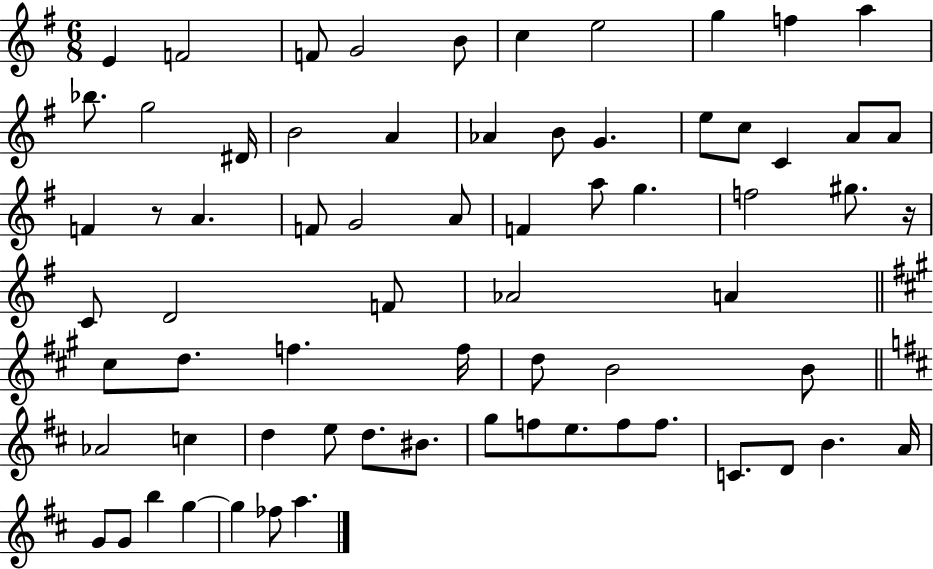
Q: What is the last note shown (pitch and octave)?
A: A5